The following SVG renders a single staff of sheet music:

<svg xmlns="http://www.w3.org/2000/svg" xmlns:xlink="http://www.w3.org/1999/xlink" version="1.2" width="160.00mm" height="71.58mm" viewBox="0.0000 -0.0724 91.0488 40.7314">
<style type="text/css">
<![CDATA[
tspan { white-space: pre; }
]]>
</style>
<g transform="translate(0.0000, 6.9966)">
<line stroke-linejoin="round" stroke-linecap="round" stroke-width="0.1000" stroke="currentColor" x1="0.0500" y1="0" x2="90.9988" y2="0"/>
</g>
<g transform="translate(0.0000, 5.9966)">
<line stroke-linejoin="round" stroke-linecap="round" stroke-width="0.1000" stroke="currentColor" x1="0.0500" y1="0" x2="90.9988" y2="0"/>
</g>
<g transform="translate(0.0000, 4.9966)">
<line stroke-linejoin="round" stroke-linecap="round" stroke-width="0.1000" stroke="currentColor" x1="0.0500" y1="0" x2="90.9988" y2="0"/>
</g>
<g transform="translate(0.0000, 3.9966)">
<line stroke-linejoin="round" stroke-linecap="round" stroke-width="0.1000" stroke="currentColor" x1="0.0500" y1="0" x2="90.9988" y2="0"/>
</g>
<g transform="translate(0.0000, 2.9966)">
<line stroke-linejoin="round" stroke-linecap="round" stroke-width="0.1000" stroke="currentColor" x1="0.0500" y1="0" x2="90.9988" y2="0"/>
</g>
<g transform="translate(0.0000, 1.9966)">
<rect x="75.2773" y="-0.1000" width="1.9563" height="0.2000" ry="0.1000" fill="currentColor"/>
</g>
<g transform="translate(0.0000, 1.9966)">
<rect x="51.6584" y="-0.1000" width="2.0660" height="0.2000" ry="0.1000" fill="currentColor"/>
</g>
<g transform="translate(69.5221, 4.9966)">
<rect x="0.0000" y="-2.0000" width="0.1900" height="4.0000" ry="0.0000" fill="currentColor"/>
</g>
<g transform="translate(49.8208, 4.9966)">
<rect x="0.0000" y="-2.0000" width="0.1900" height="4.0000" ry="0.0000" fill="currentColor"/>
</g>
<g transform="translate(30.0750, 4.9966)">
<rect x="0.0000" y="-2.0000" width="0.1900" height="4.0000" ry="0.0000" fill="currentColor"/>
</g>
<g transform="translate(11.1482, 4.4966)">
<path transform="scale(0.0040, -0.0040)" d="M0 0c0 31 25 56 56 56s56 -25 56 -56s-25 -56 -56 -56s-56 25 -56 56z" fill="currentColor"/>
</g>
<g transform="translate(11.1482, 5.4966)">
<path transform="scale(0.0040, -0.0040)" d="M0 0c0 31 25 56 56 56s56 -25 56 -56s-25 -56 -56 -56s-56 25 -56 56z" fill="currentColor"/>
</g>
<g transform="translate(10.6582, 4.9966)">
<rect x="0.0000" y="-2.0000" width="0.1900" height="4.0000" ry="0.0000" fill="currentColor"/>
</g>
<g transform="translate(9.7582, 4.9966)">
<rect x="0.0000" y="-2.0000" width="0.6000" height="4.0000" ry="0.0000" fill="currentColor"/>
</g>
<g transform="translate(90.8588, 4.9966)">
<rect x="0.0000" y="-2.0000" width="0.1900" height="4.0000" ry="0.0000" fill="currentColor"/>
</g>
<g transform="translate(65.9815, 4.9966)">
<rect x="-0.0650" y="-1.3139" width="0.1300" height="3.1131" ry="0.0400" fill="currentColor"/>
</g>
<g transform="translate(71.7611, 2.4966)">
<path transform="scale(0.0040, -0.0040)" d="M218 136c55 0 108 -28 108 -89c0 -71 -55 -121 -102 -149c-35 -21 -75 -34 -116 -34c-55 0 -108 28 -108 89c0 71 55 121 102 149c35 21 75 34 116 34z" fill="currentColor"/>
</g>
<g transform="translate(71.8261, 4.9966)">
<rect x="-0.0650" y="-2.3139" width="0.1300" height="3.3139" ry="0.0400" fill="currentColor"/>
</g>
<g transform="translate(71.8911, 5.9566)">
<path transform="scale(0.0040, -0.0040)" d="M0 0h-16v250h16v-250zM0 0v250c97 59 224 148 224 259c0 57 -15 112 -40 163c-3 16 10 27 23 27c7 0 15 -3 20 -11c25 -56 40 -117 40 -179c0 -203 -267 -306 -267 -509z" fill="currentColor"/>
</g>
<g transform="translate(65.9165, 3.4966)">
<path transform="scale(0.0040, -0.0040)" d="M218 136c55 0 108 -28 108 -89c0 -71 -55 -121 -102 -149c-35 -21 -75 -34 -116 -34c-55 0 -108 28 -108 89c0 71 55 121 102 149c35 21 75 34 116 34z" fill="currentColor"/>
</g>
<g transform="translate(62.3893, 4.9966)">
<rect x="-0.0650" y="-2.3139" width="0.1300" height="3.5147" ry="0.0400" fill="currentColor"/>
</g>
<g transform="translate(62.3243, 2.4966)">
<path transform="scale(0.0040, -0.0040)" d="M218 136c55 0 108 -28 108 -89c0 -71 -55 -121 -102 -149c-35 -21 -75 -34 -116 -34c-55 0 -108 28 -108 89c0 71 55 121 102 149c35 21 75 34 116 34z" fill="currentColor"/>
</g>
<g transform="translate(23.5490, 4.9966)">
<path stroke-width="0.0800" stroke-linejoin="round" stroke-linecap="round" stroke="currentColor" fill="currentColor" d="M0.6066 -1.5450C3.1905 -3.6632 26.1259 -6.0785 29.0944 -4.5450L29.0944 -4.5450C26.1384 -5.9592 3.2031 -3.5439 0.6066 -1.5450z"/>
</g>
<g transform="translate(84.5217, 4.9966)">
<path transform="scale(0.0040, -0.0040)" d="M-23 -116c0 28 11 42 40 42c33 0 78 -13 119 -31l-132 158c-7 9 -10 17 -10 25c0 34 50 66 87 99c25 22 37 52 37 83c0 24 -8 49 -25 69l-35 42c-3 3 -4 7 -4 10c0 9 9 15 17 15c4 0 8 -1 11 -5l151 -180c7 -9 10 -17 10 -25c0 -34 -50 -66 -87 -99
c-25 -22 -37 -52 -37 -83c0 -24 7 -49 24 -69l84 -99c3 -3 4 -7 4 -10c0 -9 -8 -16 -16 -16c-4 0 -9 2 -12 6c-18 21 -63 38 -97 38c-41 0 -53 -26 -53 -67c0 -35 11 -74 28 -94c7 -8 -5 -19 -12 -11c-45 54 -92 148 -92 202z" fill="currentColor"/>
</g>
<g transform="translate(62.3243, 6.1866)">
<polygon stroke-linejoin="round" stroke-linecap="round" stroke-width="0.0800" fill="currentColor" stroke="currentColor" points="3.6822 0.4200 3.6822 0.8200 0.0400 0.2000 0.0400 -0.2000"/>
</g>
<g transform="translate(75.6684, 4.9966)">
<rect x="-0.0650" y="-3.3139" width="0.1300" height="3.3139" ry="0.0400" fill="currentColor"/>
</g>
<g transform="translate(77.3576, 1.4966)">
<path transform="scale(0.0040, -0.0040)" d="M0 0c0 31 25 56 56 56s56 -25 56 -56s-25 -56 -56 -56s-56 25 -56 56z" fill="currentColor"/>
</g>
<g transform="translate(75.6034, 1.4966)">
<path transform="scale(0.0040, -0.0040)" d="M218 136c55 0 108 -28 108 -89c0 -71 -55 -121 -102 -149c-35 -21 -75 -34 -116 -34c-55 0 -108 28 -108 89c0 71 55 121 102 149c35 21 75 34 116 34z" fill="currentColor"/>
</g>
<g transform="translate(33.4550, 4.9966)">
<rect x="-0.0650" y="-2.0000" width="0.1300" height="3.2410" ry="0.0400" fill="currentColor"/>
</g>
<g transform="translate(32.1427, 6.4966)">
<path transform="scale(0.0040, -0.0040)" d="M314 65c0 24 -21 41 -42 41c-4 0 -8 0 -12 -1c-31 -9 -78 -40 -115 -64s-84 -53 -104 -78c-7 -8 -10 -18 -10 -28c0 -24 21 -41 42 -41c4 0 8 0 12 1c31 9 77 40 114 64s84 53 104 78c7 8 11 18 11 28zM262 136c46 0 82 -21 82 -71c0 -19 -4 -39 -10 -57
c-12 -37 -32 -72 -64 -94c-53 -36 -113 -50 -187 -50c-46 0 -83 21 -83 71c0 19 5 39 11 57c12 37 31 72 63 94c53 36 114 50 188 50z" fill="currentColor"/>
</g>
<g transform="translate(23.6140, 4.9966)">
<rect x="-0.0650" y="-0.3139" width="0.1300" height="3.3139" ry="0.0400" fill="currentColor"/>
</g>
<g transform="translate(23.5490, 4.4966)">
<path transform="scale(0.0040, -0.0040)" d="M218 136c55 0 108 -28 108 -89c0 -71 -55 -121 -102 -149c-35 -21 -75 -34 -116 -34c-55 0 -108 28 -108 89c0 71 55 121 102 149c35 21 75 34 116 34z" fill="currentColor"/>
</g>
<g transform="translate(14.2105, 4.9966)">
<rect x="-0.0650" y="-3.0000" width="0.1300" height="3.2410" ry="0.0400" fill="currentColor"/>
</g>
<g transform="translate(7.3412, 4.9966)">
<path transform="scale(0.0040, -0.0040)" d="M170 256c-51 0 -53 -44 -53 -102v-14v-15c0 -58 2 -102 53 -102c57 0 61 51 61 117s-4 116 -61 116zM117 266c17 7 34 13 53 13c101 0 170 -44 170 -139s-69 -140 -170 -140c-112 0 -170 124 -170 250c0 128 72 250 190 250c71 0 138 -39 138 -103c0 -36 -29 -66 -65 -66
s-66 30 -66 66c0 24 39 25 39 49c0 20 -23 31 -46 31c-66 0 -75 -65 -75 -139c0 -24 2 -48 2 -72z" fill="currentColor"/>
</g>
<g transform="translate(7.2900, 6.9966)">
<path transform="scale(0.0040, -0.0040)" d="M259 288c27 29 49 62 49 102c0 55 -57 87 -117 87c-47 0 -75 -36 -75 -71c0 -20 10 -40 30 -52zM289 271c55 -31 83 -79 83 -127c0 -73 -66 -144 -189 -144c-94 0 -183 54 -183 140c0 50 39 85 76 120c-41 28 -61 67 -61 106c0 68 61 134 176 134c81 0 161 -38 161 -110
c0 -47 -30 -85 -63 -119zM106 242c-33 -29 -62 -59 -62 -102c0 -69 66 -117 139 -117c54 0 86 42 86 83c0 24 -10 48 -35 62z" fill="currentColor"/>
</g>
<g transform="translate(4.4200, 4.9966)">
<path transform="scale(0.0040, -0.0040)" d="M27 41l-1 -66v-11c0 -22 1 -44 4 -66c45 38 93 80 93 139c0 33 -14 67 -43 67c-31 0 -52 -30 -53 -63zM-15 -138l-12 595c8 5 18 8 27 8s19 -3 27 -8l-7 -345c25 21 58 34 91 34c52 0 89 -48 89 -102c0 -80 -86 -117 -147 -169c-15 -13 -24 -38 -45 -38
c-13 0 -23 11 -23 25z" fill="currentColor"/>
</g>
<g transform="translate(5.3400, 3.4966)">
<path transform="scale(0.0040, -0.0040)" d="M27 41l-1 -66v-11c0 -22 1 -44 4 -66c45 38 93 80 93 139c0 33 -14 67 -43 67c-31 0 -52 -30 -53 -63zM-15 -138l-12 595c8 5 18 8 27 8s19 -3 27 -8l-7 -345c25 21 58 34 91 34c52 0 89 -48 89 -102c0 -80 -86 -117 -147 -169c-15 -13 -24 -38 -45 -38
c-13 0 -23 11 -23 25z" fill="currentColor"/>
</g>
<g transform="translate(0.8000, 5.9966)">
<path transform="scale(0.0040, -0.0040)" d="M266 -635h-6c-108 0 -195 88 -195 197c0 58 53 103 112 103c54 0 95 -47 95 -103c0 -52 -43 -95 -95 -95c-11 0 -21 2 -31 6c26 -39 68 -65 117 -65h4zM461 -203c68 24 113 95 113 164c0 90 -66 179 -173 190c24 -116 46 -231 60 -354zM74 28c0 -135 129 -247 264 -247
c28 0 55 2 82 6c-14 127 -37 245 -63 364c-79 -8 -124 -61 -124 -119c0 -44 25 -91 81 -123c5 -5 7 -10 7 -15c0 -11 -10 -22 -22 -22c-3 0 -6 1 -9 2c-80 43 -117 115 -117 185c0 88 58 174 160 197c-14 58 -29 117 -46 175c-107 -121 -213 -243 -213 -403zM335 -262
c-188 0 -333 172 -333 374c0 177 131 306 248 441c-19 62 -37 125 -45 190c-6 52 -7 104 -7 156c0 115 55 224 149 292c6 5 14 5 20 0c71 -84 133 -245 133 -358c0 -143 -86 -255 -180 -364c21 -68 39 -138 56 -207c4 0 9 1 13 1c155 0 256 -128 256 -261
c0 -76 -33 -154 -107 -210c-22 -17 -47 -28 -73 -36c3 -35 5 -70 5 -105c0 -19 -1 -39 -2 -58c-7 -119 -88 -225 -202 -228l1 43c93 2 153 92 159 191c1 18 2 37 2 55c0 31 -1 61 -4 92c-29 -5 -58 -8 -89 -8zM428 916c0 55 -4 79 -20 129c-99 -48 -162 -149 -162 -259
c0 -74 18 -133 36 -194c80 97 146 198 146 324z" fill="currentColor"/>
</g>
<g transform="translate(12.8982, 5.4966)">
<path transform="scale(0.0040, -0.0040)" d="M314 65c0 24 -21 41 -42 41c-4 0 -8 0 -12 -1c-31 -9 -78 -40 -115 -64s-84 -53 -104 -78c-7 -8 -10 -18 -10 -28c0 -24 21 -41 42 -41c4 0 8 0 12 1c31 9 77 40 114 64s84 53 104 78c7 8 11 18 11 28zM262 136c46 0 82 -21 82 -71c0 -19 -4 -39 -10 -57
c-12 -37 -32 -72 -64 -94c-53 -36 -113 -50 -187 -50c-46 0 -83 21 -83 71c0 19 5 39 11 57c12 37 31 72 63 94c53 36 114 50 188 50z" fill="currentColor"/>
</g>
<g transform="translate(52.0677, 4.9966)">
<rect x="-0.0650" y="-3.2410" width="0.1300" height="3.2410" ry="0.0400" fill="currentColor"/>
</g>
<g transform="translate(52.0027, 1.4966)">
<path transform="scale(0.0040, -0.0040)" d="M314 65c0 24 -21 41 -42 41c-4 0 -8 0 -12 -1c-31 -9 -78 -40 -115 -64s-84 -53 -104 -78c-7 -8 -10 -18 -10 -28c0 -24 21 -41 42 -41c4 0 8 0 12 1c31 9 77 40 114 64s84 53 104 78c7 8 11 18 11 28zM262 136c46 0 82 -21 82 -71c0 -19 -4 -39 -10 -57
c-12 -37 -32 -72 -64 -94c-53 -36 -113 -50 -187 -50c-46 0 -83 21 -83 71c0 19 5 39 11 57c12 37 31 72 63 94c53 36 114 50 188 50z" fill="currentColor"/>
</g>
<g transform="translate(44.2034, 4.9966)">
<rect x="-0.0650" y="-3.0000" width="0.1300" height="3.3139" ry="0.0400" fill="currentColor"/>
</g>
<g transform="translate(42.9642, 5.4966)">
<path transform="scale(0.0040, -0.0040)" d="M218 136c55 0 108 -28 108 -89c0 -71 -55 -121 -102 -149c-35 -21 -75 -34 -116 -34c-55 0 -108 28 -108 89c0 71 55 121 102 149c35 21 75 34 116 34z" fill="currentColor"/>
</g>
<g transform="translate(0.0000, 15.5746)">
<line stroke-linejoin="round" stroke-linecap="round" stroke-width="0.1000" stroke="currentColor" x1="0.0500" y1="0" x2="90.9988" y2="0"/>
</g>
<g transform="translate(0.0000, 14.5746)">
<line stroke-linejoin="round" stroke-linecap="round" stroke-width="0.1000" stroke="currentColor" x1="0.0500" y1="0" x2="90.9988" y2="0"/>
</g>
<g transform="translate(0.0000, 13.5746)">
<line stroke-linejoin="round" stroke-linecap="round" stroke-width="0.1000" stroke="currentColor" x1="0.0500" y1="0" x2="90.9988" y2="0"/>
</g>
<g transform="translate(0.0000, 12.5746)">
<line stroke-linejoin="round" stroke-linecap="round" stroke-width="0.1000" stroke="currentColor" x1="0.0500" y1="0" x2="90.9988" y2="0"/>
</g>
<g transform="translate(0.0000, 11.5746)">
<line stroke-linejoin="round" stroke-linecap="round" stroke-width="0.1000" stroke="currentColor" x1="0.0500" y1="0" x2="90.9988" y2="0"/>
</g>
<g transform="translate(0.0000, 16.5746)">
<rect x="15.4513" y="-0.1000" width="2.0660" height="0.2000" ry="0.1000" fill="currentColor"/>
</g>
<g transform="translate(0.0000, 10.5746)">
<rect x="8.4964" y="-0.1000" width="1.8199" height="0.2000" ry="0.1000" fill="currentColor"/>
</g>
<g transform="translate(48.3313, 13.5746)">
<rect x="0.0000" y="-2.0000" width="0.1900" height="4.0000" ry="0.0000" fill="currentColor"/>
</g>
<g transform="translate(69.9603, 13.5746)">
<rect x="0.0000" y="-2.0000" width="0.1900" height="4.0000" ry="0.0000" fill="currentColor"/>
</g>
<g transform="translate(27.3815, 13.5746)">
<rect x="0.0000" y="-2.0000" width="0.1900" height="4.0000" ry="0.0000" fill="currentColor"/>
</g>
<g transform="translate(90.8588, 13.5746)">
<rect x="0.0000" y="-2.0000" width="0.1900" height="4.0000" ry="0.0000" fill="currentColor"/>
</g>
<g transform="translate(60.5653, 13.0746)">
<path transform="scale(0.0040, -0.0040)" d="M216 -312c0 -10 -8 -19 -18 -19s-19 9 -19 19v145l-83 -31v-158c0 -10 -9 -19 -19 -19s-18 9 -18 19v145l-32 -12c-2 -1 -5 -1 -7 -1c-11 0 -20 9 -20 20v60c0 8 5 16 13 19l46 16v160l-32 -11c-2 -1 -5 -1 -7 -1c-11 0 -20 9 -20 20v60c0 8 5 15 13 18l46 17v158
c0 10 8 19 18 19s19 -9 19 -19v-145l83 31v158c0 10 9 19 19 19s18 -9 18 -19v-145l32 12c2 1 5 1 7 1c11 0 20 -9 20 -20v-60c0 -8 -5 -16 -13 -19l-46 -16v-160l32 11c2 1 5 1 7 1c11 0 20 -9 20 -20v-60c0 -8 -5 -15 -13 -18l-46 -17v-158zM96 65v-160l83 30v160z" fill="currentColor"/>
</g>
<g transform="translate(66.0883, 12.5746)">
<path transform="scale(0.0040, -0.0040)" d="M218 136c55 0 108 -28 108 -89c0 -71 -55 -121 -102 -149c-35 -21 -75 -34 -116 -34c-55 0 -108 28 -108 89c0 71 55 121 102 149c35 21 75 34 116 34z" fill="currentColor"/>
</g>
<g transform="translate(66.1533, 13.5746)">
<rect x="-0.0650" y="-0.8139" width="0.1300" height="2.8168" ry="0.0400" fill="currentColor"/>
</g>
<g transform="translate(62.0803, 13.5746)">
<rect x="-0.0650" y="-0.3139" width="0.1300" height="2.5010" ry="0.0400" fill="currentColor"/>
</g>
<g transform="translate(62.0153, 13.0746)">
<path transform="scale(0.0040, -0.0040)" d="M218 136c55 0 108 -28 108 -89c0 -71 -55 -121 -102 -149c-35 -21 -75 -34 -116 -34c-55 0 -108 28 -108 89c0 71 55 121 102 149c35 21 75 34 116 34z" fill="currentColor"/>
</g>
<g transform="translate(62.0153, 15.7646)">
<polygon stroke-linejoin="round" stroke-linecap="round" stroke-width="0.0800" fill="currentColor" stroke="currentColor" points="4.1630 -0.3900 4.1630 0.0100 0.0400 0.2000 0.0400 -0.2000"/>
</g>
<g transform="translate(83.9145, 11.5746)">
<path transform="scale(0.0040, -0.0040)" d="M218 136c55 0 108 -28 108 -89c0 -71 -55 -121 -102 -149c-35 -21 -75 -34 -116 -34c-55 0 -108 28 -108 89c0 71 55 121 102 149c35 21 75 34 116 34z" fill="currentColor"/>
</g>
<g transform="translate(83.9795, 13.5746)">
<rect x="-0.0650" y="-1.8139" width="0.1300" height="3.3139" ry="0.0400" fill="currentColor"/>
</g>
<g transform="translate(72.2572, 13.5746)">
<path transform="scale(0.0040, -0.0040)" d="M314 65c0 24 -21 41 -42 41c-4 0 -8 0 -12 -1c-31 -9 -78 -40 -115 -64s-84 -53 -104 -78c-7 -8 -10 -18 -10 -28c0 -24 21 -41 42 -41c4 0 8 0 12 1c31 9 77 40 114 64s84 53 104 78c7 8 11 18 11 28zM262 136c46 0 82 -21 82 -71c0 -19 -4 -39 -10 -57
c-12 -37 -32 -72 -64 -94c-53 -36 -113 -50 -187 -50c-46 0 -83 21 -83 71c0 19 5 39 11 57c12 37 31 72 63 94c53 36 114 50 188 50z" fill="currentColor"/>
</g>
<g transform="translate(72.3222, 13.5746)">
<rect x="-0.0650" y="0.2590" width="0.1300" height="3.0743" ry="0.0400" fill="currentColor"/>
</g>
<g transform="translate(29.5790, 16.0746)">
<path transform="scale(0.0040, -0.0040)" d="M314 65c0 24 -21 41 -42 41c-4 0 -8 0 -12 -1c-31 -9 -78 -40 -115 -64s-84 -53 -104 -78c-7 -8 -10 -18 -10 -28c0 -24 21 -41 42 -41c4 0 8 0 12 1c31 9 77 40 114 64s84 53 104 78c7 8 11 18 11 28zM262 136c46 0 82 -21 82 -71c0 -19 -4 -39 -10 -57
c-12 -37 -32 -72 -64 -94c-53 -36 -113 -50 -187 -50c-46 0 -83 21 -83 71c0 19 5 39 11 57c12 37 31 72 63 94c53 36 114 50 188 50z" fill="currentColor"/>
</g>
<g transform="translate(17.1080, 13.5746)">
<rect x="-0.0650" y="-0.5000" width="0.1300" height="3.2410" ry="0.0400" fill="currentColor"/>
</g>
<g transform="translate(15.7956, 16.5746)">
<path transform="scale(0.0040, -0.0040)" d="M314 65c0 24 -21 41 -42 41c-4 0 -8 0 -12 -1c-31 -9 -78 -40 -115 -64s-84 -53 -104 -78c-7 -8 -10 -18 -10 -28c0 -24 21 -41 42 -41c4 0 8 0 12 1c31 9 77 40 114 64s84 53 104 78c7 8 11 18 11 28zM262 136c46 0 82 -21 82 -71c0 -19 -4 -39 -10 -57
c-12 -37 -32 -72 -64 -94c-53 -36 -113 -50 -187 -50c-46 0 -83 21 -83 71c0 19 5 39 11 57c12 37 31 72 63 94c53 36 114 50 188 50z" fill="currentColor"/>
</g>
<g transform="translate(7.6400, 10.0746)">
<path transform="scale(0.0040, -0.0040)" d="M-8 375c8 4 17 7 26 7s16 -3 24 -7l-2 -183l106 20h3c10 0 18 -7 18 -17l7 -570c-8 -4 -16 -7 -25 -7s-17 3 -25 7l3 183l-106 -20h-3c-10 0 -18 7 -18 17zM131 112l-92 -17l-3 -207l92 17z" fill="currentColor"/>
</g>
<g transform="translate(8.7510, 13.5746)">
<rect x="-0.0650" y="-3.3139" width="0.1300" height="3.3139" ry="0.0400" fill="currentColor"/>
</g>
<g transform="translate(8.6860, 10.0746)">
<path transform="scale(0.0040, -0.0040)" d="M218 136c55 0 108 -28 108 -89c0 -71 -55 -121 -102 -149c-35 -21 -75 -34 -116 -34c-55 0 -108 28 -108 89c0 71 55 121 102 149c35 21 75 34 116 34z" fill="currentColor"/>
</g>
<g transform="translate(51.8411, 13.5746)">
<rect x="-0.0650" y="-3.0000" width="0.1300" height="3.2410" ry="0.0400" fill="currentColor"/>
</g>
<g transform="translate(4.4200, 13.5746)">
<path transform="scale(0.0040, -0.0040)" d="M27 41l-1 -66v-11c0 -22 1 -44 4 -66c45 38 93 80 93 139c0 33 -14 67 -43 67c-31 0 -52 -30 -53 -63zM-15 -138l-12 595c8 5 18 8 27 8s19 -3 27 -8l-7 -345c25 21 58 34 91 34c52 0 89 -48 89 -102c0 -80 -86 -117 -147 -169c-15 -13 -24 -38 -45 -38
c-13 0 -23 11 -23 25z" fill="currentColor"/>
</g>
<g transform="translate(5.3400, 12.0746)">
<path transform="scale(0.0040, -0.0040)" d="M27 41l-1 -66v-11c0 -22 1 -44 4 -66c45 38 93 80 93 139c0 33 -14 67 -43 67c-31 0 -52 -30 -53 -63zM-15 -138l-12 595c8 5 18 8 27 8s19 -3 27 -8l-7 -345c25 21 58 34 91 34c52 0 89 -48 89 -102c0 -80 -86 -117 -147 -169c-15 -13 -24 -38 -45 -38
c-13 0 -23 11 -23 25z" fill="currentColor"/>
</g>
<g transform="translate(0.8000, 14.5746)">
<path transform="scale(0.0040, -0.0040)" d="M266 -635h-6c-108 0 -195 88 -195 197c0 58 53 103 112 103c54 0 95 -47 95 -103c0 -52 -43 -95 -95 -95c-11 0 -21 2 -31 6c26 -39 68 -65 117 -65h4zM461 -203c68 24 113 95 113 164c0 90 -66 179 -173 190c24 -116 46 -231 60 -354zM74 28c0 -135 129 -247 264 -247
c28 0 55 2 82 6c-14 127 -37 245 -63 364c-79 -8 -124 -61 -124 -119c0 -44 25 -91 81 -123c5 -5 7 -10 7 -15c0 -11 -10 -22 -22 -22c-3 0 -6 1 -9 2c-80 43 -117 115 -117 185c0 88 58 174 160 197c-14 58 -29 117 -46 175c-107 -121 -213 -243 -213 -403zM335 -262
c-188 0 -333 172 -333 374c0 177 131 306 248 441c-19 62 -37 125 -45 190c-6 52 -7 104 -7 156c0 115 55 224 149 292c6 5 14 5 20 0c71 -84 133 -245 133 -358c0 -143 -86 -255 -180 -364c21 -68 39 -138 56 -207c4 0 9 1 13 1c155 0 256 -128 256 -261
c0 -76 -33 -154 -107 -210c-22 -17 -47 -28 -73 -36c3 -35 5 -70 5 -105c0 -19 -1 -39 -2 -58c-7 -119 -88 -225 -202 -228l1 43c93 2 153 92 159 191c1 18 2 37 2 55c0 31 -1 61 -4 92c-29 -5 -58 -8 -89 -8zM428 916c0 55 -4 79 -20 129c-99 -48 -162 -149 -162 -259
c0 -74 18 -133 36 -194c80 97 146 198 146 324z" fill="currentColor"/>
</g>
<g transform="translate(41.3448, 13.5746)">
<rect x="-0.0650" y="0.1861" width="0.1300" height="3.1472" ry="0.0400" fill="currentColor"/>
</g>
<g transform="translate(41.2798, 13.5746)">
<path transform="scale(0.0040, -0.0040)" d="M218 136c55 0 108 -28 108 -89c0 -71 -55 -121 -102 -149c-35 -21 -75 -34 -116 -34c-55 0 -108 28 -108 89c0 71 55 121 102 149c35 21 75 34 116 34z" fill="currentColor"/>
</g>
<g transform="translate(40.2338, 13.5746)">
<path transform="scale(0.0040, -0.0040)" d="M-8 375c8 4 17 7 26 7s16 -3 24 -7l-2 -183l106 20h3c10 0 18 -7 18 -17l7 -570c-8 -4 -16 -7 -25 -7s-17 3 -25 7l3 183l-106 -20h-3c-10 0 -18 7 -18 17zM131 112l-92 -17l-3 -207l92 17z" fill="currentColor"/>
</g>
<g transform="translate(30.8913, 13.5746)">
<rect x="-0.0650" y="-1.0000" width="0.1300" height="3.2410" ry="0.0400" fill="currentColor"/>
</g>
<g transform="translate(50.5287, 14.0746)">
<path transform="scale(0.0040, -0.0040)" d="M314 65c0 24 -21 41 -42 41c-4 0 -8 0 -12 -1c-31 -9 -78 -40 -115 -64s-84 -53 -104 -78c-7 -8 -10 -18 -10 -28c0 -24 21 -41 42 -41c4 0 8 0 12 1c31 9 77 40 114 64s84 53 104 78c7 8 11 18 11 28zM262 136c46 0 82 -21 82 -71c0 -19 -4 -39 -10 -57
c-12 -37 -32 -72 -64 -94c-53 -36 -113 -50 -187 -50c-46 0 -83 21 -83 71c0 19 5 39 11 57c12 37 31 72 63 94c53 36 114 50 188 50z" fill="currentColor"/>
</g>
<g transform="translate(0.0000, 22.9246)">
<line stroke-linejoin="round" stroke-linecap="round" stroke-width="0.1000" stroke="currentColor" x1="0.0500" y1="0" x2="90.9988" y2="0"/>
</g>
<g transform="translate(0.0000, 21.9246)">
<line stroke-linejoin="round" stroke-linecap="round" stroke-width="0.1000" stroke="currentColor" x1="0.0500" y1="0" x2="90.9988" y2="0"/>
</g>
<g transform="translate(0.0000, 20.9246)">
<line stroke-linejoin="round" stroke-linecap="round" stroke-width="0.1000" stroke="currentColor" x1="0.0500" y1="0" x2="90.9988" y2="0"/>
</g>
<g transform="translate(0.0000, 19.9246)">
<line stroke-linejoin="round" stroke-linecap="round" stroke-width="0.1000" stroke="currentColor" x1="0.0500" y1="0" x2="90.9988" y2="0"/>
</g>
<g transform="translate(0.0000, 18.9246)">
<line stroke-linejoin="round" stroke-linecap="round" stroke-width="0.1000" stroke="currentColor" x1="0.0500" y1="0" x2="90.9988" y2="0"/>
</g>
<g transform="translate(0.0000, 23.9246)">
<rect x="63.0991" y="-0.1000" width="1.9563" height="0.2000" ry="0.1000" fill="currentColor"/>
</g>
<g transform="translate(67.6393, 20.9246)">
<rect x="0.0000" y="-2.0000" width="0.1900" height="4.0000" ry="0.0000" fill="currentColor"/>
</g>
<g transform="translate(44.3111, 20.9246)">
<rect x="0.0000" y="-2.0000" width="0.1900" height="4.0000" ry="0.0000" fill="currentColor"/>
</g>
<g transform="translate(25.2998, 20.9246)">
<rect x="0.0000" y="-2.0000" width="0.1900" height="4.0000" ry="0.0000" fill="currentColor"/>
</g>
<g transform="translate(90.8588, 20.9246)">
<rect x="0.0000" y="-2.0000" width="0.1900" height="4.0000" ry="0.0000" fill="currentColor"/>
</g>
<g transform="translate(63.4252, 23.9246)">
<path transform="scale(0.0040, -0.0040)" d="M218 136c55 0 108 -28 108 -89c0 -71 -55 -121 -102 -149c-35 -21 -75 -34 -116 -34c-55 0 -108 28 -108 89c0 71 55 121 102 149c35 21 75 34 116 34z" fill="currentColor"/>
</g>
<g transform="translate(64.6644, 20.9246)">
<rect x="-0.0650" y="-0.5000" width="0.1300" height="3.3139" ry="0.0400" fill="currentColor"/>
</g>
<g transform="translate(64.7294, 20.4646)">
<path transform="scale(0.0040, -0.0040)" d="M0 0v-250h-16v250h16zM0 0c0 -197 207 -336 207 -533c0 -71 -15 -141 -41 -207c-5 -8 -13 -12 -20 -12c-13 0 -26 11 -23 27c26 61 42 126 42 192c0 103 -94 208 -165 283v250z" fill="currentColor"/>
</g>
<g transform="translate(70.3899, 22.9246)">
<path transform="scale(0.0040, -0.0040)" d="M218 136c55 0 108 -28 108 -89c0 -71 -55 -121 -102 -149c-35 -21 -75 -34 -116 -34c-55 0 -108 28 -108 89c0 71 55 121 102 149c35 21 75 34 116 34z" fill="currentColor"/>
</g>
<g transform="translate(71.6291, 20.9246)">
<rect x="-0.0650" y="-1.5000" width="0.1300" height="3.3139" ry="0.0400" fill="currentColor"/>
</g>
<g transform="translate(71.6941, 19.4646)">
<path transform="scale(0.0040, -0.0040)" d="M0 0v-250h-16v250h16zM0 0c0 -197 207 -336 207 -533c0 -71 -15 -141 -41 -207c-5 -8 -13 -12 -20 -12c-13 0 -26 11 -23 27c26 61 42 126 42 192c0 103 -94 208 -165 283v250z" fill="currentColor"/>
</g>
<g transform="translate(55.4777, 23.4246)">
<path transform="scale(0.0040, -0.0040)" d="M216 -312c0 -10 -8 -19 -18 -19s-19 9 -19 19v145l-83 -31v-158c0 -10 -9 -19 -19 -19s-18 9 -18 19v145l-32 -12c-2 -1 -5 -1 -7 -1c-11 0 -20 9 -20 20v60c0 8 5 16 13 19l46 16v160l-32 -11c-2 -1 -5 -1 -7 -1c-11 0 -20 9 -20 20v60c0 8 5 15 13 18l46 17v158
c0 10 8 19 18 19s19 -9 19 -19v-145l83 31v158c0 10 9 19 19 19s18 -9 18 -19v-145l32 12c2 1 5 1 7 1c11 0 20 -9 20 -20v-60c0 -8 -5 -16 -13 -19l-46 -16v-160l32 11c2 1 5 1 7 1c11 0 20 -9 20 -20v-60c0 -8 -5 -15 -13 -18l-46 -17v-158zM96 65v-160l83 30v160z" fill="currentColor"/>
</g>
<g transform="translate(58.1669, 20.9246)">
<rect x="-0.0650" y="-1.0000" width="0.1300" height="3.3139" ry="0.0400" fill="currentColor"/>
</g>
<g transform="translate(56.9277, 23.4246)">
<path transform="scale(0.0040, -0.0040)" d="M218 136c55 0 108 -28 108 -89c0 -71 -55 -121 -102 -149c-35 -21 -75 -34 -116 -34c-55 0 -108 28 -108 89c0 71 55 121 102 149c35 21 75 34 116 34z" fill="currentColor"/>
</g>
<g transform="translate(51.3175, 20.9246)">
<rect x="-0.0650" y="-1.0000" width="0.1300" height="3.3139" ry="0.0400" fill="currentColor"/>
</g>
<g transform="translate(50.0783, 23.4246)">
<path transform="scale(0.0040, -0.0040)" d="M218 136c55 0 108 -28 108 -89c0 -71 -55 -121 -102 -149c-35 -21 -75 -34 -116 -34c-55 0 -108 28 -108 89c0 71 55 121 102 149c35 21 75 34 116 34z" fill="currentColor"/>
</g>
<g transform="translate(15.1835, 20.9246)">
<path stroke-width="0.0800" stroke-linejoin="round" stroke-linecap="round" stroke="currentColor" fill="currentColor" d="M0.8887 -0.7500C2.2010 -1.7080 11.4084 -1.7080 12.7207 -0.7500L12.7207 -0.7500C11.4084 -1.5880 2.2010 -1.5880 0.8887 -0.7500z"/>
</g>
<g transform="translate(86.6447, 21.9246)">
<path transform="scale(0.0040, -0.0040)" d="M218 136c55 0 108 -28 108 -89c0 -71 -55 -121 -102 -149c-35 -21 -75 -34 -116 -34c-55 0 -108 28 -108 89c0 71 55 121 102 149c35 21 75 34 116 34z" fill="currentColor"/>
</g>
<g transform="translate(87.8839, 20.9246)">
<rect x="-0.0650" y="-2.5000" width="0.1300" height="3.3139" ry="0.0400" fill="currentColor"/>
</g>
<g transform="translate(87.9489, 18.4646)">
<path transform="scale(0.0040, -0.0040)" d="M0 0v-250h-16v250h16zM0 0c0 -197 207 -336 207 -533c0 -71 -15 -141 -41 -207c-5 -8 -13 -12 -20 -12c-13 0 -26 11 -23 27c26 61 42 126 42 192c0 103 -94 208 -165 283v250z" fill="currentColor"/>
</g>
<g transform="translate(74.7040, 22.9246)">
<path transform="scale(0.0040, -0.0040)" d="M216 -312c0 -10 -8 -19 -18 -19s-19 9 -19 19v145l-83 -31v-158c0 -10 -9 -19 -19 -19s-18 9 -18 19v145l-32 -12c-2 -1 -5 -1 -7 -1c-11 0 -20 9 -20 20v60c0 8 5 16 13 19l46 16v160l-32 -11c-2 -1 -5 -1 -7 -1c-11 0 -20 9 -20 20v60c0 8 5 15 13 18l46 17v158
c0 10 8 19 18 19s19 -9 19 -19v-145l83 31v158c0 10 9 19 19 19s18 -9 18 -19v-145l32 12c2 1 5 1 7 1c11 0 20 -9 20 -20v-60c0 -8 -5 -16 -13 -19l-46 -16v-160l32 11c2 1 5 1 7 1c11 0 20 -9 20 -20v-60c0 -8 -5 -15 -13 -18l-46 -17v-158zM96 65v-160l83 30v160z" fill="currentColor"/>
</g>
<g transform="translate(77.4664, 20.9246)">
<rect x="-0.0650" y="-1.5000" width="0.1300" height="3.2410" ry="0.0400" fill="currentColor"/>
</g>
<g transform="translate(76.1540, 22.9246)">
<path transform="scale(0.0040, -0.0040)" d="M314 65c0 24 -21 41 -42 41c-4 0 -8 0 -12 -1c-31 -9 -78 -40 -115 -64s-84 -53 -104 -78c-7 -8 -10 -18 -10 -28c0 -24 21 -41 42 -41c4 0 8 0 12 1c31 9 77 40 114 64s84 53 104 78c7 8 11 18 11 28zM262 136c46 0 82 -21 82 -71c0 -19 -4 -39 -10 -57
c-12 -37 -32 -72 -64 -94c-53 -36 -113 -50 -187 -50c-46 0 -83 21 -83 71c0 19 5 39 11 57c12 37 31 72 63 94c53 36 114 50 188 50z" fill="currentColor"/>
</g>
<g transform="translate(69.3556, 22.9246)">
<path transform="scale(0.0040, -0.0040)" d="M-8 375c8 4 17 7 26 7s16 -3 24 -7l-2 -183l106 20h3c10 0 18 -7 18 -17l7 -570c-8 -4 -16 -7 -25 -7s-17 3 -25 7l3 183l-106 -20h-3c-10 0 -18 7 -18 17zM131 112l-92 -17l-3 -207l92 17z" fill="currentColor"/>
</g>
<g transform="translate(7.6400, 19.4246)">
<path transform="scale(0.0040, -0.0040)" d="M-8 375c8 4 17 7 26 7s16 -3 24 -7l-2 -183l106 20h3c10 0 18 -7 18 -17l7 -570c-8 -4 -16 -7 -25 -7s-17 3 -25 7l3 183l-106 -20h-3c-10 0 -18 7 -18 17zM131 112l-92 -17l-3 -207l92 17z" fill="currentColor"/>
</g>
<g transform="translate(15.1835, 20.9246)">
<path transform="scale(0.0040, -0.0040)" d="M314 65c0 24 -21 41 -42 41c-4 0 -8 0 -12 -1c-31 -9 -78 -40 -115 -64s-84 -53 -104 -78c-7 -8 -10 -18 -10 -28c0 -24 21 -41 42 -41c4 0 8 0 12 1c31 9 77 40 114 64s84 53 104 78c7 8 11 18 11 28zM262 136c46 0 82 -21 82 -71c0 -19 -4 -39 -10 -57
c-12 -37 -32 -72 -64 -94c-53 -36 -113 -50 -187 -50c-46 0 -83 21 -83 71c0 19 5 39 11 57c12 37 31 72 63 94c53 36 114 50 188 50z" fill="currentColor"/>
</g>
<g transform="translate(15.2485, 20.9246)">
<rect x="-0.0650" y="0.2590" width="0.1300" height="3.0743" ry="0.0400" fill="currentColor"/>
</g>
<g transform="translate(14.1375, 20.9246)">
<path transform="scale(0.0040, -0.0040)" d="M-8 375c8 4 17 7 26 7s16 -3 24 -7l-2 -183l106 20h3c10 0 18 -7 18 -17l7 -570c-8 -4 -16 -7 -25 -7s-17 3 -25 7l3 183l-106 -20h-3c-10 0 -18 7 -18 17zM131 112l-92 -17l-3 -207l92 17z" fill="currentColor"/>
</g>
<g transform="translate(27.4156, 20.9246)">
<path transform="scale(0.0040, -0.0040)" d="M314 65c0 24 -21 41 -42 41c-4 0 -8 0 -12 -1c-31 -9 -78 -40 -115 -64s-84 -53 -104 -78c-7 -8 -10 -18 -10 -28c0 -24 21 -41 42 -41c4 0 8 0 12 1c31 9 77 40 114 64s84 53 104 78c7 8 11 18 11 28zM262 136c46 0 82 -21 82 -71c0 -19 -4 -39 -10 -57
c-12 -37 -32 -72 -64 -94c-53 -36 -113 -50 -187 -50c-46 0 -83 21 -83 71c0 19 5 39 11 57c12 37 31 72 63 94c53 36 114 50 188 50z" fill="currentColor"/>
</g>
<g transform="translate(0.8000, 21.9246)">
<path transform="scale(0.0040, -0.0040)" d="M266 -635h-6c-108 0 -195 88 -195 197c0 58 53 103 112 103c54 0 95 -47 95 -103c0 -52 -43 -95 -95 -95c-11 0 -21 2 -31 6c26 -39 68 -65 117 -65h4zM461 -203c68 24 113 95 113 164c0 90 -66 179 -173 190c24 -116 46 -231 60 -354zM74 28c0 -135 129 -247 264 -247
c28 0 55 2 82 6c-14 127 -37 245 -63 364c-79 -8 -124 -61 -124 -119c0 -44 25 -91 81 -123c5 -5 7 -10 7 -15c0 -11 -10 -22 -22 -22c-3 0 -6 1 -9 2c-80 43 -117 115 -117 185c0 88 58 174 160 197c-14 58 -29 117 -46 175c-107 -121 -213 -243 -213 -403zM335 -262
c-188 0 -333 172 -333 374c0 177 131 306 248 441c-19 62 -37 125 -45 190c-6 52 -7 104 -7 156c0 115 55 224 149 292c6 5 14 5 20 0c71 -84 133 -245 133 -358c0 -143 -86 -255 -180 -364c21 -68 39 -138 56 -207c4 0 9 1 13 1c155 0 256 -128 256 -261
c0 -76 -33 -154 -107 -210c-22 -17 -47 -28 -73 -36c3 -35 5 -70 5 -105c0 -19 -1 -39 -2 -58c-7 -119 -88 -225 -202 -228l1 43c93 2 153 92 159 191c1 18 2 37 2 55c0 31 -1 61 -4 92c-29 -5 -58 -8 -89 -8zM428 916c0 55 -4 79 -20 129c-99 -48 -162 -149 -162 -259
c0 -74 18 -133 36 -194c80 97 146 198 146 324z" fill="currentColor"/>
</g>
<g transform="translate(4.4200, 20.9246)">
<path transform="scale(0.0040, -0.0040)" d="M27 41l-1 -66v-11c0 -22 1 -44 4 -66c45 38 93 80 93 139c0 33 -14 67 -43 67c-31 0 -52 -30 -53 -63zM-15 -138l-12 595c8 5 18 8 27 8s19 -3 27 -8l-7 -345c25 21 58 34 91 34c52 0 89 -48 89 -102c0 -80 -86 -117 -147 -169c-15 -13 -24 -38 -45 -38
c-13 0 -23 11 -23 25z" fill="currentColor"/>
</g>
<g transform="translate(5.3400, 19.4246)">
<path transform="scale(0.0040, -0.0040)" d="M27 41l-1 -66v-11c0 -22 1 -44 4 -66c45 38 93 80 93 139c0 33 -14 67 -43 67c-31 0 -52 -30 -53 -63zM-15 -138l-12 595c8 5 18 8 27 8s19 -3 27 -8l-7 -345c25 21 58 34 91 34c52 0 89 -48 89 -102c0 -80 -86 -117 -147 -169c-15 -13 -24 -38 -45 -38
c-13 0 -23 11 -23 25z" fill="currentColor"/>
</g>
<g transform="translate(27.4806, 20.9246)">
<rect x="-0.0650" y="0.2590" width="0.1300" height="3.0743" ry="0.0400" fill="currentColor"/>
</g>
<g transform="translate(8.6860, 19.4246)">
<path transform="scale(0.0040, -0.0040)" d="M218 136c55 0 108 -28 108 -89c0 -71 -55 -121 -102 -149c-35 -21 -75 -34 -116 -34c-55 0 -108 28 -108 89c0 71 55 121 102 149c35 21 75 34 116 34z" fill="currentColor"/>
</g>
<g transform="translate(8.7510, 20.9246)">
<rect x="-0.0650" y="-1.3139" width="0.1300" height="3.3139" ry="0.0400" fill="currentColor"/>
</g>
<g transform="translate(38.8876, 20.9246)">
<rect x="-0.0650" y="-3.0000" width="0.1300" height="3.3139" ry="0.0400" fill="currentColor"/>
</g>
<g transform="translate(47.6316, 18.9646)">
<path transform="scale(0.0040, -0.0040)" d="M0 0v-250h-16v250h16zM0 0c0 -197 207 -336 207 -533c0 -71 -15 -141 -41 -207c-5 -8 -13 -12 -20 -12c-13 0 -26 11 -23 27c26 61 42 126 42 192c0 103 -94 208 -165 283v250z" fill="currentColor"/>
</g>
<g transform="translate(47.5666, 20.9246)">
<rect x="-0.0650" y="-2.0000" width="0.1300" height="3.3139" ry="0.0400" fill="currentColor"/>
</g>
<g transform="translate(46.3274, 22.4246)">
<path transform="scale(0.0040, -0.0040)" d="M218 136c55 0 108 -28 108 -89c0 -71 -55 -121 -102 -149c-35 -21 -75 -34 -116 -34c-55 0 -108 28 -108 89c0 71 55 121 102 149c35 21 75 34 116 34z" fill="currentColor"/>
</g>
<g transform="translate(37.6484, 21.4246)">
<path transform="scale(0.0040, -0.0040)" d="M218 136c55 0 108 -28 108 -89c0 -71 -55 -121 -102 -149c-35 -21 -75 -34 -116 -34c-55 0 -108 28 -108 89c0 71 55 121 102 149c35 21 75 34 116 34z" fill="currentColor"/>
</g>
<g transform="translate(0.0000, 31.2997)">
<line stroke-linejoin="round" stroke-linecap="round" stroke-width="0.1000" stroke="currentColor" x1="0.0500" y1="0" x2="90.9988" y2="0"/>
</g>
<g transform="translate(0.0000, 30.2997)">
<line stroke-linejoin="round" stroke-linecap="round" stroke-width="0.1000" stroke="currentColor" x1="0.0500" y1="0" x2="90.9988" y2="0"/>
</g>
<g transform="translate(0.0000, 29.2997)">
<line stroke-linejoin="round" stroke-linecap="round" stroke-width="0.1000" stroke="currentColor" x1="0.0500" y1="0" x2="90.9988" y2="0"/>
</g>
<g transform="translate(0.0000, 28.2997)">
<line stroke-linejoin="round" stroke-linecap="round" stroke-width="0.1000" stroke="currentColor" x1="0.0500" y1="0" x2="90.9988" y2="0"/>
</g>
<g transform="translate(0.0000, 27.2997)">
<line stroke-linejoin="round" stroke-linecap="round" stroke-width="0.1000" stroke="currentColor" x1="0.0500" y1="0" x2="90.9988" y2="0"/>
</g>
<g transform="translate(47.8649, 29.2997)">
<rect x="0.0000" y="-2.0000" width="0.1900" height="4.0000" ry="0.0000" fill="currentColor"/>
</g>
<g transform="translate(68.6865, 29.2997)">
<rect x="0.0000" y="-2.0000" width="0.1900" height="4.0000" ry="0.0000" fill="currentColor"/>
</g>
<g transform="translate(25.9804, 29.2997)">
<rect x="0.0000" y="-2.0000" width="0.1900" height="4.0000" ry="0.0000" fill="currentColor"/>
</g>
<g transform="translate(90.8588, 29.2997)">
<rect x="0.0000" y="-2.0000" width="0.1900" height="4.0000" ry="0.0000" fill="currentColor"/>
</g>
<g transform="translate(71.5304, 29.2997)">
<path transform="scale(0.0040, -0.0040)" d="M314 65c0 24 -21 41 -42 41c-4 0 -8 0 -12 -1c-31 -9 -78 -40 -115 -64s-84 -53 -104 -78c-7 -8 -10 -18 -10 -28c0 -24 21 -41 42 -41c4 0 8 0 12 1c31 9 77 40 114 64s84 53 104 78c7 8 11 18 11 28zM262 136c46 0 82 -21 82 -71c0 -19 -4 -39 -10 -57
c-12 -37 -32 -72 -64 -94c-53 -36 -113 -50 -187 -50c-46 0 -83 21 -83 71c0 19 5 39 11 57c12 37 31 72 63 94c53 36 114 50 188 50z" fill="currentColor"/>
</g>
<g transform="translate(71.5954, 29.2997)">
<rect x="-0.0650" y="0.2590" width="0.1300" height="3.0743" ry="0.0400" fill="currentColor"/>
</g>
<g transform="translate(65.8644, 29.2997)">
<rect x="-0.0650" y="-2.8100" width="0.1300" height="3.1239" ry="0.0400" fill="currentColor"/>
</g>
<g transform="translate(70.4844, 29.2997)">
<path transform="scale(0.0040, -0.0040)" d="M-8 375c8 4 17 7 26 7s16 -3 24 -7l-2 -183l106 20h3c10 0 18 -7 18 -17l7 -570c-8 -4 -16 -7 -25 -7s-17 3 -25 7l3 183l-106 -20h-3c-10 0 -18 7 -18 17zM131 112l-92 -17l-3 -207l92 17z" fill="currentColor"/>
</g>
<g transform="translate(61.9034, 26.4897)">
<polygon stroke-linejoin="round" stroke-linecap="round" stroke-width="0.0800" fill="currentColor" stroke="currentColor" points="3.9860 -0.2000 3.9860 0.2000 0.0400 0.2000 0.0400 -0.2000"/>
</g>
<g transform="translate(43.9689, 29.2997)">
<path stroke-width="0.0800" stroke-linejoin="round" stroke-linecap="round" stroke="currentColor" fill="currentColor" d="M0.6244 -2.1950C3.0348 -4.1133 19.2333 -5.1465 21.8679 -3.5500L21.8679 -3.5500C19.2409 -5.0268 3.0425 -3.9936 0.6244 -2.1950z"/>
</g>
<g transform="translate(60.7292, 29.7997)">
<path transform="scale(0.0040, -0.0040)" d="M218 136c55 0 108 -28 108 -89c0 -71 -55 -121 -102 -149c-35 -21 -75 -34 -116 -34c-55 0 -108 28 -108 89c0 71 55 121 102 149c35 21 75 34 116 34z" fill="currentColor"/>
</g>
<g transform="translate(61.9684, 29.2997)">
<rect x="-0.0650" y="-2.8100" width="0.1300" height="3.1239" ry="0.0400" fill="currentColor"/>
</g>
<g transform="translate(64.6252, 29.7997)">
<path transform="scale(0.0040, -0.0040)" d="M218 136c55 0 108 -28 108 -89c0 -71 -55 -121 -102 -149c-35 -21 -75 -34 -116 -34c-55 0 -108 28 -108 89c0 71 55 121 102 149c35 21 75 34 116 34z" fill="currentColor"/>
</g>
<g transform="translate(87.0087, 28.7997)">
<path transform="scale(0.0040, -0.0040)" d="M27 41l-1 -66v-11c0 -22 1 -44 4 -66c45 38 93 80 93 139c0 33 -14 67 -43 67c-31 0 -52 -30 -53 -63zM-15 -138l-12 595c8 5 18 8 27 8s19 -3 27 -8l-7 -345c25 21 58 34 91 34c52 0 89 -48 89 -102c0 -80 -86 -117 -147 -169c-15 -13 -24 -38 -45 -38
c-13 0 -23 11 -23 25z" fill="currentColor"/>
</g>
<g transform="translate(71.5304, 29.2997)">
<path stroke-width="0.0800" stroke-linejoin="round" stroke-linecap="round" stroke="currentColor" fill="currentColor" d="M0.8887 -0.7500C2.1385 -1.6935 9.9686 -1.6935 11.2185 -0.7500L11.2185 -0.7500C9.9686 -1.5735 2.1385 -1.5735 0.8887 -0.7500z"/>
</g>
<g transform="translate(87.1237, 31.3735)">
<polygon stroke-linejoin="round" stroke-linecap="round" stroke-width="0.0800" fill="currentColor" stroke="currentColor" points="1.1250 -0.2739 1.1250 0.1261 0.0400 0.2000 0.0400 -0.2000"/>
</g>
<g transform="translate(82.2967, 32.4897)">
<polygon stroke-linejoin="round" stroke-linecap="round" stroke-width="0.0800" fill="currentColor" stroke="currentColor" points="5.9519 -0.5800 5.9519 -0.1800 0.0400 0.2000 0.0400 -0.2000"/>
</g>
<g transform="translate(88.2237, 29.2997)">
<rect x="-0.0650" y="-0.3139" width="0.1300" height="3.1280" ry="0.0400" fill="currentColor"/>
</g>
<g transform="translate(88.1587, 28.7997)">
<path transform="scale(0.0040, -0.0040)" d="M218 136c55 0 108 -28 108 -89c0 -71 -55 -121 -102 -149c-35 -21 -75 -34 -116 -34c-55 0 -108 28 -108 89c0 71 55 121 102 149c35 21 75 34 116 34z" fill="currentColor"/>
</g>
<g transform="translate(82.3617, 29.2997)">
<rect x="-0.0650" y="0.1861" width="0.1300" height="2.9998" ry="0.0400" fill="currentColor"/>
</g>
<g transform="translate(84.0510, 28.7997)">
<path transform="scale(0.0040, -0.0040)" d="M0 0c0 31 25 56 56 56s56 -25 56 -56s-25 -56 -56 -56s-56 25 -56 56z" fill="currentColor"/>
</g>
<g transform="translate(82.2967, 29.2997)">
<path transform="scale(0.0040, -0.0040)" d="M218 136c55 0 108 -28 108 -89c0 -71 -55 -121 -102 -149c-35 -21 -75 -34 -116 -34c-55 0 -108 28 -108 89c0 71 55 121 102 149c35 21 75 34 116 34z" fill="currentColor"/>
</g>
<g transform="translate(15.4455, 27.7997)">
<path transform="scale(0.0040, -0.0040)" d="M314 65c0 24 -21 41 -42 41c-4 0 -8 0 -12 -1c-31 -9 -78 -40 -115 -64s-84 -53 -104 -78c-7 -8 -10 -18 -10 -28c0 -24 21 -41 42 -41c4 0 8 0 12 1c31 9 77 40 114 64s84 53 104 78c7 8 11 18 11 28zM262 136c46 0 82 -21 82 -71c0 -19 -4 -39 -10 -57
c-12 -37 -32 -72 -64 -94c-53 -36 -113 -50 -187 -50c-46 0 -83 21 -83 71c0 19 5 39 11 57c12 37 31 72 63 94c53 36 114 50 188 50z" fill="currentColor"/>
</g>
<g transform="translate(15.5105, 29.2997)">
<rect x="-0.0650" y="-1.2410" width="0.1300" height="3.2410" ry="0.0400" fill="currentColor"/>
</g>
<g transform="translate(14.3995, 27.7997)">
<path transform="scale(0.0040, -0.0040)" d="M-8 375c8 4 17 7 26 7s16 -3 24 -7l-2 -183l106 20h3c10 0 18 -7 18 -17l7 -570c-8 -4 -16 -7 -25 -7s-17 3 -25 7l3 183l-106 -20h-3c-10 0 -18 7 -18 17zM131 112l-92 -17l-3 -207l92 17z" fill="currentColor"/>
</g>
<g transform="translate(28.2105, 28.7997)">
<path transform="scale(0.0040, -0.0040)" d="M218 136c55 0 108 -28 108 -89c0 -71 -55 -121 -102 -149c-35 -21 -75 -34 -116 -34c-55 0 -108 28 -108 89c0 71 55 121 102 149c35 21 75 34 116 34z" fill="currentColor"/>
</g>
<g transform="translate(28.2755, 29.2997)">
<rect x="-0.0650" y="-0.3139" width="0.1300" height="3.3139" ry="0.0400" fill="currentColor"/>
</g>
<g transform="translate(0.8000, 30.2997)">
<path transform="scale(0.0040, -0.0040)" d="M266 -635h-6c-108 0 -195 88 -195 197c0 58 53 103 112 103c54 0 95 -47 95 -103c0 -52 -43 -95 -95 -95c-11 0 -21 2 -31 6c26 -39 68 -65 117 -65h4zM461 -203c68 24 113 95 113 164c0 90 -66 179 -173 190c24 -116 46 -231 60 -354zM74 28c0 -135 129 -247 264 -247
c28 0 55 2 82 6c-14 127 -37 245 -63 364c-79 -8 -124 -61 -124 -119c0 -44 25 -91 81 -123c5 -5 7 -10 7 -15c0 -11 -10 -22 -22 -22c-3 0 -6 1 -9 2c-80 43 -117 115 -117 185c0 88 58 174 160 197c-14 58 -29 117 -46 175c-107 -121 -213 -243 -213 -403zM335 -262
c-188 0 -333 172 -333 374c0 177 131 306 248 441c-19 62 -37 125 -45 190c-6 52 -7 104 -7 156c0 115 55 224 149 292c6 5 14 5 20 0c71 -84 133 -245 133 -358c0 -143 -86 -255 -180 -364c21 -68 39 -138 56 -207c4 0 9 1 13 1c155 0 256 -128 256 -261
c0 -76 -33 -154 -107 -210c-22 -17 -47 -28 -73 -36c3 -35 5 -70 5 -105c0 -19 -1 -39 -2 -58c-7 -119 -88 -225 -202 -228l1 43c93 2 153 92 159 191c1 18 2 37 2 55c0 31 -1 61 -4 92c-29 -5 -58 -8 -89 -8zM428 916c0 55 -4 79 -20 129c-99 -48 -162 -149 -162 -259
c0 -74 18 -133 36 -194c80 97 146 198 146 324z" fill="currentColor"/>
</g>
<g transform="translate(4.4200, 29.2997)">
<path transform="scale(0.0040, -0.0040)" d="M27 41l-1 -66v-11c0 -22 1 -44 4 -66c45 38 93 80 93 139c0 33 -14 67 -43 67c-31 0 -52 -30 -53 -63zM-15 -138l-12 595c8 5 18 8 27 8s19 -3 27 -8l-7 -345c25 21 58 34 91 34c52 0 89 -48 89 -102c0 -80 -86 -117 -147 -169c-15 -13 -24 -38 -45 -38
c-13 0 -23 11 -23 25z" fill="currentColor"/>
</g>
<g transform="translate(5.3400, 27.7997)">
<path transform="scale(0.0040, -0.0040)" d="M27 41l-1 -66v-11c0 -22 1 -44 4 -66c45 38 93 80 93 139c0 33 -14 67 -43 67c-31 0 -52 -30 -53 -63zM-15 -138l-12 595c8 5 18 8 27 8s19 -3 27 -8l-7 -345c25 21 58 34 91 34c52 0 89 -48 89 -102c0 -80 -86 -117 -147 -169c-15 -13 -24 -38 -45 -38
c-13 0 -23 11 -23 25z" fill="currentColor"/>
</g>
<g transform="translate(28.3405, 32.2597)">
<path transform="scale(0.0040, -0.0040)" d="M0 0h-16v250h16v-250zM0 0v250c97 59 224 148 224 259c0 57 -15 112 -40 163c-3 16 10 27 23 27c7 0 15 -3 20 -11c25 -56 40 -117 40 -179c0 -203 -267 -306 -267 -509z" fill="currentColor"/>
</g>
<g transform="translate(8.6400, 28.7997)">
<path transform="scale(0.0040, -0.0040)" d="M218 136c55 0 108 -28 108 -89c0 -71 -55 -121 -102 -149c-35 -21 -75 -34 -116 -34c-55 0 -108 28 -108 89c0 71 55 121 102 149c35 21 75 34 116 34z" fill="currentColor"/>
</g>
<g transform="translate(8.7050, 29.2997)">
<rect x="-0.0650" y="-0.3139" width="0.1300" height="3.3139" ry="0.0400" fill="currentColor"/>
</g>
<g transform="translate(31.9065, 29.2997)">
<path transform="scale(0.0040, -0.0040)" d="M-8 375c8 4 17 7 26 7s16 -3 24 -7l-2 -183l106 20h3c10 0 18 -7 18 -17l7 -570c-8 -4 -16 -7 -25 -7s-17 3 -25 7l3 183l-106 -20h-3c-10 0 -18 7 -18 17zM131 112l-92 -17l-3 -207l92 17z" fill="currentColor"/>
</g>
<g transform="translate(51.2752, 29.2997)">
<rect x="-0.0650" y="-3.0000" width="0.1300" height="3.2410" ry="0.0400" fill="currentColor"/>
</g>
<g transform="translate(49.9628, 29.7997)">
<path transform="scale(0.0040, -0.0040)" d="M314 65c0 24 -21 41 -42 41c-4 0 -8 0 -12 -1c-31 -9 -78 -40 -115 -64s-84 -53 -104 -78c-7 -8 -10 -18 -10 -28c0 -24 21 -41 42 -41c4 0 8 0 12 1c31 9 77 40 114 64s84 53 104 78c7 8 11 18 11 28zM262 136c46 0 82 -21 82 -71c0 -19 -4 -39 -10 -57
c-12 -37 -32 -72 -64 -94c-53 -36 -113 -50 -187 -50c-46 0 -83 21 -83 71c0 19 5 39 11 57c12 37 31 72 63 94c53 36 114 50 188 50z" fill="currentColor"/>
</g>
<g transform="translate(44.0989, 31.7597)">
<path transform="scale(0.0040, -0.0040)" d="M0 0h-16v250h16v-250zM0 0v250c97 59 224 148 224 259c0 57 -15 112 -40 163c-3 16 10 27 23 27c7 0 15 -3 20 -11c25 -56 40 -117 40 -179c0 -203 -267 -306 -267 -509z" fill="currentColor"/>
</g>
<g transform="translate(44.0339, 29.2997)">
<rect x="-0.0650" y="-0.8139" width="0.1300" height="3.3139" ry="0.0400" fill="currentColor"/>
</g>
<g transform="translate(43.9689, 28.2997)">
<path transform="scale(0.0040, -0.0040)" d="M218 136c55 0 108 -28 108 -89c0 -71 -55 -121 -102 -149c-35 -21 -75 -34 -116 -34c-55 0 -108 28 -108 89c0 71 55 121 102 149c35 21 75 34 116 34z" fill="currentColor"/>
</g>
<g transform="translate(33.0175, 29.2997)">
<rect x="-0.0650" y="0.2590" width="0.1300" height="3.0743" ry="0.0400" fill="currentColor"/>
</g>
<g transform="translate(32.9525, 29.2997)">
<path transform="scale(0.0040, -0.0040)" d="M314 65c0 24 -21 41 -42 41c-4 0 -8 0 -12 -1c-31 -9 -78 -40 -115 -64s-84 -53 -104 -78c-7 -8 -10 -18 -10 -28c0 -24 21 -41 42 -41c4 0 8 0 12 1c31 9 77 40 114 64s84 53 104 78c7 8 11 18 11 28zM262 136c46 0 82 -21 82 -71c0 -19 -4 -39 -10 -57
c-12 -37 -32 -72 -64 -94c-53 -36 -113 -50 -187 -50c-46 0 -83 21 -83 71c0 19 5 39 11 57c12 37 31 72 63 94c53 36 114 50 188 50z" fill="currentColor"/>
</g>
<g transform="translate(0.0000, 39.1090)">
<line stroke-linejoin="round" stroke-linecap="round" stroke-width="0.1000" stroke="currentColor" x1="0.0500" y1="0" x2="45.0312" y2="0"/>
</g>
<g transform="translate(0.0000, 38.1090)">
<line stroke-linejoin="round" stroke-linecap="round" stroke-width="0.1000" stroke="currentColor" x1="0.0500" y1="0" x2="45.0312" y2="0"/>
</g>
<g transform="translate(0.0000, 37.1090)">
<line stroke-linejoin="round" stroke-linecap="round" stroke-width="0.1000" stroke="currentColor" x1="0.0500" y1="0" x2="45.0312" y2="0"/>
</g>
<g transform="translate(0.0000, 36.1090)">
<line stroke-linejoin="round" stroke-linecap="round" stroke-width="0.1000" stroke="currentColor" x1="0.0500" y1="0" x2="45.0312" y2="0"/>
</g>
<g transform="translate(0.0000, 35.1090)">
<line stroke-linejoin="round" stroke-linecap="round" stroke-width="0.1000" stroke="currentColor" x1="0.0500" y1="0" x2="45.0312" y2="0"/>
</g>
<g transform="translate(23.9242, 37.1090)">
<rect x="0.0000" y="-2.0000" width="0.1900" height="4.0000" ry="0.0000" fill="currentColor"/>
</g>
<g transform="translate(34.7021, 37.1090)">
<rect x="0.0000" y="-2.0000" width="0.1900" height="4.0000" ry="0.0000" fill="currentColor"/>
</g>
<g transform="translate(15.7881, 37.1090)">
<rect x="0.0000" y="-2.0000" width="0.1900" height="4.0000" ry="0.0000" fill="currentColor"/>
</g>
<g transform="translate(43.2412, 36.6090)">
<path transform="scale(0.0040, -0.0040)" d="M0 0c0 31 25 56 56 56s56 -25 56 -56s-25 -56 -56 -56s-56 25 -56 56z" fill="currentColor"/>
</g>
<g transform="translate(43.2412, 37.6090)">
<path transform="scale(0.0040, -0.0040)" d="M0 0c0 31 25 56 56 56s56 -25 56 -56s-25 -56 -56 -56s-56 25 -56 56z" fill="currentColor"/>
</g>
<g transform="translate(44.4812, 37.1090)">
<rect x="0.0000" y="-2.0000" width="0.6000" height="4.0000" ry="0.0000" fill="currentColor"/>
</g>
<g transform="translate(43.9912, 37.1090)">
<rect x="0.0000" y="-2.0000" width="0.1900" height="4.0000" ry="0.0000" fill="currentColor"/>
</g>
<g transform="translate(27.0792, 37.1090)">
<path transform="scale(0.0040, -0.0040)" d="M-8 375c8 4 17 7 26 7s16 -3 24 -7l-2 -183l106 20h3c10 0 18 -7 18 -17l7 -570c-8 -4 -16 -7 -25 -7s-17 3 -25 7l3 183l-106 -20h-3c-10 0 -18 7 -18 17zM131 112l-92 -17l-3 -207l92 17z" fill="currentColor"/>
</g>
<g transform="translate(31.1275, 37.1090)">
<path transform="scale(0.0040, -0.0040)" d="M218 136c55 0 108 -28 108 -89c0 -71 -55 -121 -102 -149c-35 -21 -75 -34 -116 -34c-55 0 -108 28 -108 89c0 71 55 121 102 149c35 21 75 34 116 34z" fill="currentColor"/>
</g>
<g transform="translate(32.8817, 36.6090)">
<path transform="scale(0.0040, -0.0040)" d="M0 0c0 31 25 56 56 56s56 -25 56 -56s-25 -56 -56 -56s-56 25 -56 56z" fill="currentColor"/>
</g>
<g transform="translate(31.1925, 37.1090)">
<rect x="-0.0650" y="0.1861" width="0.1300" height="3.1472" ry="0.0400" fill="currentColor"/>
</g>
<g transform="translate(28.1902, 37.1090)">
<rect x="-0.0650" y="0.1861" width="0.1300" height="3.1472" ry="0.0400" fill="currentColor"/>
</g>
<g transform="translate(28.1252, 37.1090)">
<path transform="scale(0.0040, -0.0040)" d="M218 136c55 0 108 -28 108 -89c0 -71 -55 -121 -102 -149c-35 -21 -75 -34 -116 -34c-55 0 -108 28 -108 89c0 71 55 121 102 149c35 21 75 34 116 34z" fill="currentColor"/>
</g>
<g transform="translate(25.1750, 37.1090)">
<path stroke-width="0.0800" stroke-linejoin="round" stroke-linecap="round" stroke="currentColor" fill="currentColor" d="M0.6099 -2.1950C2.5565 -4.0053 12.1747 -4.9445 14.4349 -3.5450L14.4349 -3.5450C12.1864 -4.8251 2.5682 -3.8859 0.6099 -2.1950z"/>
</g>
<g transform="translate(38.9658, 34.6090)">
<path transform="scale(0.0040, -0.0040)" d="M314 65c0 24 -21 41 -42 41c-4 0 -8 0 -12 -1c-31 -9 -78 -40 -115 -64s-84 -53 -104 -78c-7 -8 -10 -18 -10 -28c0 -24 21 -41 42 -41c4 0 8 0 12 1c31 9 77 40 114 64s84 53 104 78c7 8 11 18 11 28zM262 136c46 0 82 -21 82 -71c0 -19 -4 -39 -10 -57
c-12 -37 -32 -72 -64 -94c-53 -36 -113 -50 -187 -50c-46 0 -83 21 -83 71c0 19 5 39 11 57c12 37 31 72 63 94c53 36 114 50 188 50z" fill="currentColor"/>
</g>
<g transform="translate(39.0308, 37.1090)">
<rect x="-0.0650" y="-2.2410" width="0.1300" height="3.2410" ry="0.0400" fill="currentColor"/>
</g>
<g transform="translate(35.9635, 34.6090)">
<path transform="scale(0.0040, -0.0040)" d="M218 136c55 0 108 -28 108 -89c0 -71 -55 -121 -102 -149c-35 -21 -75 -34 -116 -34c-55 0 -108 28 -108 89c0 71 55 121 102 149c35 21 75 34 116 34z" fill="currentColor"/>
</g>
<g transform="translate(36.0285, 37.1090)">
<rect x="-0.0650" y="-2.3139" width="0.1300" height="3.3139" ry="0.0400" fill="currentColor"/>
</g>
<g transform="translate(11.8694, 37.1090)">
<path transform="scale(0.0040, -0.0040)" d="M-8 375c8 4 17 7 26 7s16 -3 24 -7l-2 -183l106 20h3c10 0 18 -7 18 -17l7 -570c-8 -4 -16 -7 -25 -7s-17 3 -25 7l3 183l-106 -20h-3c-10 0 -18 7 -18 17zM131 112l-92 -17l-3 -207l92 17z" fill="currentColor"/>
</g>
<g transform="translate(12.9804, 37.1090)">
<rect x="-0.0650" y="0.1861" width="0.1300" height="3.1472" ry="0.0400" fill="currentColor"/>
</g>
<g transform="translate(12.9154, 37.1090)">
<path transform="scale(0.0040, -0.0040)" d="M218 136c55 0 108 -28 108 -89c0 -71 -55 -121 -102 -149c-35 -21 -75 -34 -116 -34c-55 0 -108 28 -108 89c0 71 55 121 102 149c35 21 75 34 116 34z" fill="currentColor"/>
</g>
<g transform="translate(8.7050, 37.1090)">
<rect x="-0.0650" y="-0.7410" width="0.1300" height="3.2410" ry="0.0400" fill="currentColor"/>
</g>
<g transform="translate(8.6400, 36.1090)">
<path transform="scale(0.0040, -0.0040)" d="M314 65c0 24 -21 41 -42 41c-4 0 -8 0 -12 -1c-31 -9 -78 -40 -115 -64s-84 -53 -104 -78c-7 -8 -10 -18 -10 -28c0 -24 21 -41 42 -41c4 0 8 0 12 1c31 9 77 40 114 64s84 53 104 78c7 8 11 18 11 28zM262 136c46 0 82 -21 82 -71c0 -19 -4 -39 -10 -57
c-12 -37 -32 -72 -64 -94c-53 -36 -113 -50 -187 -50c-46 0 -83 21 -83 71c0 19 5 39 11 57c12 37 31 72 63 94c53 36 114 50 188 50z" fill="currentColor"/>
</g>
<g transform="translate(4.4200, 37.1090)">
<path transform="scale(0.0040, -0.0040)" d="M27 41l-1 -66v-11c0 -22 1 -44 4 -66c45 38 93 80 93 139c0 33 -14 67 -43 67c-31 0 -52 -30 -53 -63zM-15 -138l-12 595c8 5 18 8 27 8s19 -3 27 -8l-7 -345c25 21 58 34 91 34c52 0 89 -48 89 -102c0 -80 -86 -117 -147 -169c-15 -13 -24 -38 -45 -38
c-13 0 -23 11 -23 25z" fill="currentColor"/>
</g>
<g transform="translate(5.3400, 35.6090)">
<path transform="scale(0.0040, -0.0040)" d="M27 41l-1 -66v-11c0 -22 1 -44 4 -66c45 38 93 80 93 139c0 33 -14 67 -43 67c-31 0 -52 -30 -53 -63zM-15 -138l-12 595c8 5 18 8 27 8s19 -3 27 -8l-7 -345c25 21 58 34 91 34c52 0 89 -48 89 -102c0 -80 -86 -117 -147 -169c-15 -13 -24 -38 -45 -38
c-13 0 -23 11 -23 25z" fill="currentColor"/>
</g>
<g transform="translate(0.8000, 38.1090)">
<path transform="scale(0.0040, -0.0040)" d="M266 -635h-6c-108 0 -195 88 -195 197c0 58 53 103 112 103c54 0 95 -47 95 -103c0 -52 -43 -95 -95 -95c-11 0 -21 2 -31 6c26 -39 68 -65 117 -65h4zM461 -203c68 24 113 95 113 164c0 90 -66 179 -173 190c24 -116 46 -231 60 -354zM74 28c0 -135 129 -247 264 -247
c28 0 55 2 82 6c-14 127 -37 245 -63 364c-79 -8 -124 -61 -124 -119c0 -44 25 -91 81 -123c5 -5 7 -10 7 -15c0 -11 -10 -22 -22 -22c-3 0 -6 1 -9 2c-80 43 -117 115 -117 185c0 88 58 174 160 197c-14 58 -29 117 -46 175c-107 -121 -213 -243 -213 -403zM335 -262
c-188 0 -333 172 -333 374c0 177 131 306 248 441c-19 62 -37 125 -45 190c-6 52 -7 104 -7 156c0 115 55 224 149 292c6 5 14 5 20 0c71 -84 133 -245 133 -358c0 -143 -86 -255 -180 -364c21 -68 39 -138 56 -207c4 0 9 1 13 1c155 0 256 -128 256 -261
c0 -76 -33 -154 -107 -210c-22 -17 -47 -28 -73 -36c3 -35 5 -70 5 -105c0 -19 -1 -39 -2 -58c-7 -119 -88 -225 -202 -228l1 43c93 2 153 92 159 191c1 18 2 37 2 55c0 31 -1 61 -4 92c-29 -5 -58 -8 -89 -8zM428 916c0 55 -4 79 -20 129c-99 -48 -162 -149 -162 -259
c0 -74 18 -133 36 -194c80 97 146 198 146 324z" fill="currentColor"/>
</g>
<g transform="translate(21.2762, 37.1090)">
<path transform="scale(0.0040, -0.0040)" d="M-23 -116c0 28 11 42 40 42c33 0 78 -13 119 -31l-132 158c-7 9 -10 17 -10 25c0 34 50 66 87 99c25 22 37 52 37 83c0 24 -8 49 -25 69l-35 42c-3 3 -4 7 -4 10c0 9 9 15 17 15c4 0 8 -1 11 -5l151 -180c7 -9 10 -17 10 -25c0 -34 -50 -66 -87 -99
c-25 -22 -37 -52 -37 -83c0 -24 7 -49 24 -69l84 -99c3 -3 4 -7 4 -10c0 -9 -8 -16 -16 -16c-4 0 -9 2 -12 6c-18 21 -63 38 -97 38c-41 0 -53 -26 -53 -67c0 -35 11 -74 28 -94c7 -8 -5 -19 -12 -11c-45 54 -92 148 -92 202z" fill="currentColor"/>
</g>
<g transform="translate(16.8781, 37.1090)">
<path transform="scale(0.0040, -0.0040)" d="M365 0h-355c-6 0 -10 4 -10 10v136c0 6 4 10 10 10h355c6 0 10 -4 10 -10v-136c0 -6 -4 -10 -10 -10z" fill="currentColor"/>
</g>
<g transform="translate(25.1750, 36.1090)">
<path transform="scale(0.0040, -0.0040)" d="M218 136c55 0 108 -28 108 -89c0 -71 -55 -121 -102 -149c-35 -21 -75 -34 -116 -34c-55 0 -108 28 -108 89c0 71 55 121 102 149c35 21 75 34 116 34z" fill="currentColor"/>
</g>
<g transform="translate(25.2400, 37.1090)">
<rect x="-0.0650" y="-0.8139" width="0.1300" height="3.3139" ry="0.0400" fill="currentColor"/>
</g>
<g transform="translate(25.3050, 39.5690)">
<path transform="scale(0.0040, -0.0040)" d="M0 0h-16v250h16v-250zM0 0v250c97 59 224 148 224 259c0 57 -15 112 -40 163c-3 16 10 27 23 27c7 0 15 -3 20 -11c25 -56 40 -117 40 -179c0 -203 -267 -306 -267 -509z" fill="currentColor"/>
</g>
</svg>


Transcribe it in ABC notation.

X:1
T:
M:6/8
L:1/8
K:Bb
|: A4 (c2 | F4 A2 | b4) g e | g b3 z2 |
=b2 C4 | D4 =B2 | A4 ^c d | B4 f2 |
=e2 =B4- | =B4 A2 | F D2 ^D2 C | =E ^E4 G |
c2 =e4 | c =B4 (d | A4 A A) | =B4- =B3/2 _c/2 |
d4 =B2 | z4 z2 | (d =B2 =B3 | g2 g4) :|